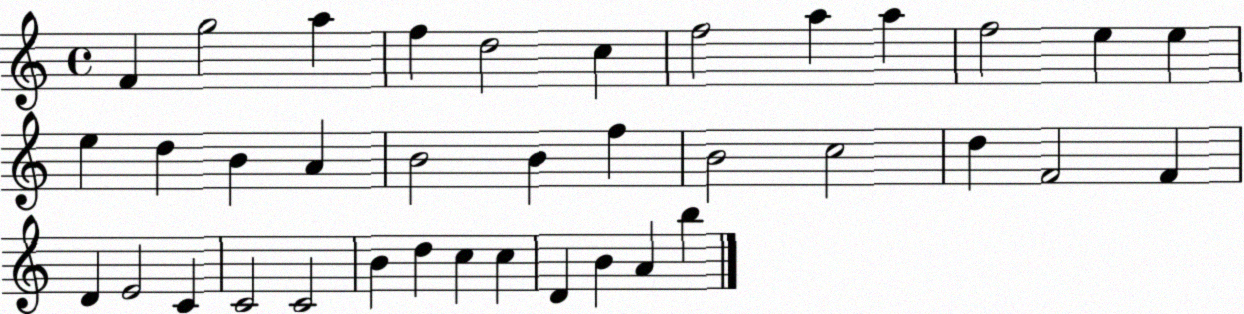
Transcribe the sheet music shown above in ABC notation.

X:1
T:
M:C
L:1/8
K:C
F2 g4 a2 | f2 d4 c2 | f4 a2 a2 | f4 e2 e2 |
e2 d2 B2 A2 | B4 B2 f2 | B4 c4 | d2 F4 F2 |
D2 E4 C2 | C4 C4 | B2 d2 c2 c2 | D2 B2 A2 b2 |]